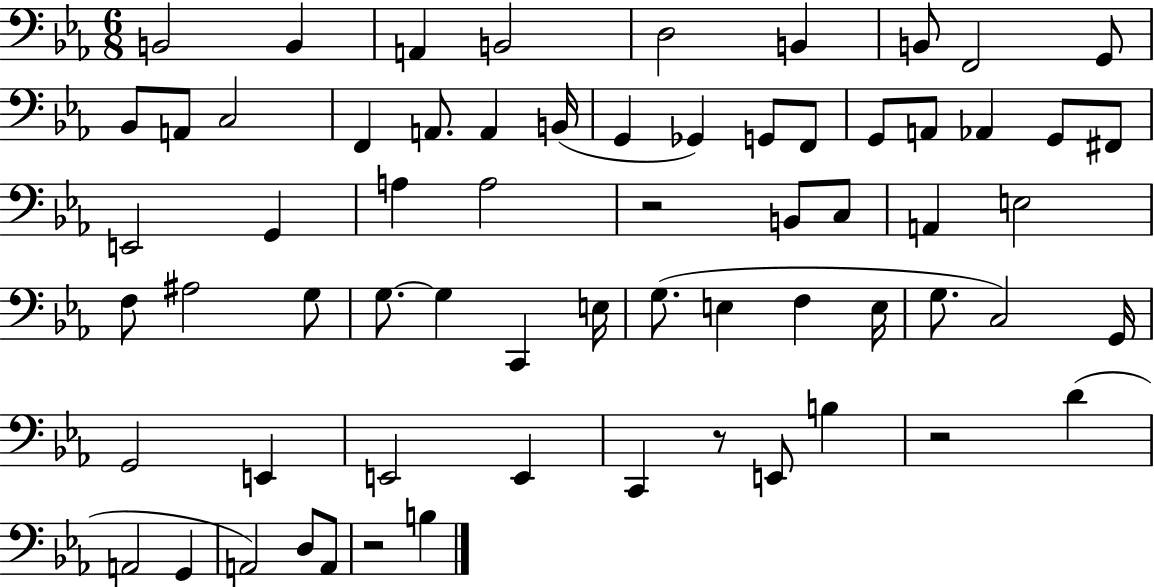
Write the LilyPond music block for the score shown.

{
  \clef bass
  \numericTimeSignature
  \time 6/8
  \key ees \major
  b,2 b,4 | a,4 b,2 | d2 b,4 | b,8 f,2 g,8 | \break bes,8 a,8 c2 | f,4 a,8. a,4 b,16( | g,4 ges,4) g,8 f,8 | g,8 a,8 aes,4 g,8 fis,8 | \break e,2 g,4 | a4 a2 | r2 b,8 c8 | a,4 e2 | \break f8 ais2 g8 | g8.~ g4 c,4 e16 | g8.( e4 f4 e16 | g8. c2) g,16 | \break g,2 e,4 | e,2 e,4 | c,4 r8 e,8 b4 | r2 d'4( | \break a,2 g,4 | a,2) d8 a,8 | r2 b4 | \bar "|."
}